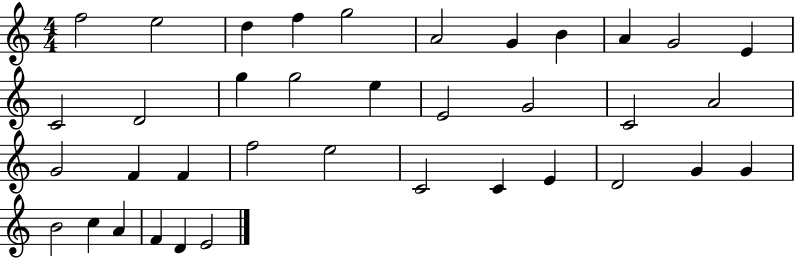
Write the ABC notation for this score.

X:1
T:
M:4/4
L:1/8
K:C
f4 e4 | d2 f2 g4 | A4 G2 B2 | A2 G4 E2 |
C4 D4 | g2 g4 e2 | E4 G4 | C4 A4 |
G4 F2 F2 | f4 e4 | C4 C2 E2 | D4 G2 G2 |
B4 c2 A2 | F2 D2 E4 |]